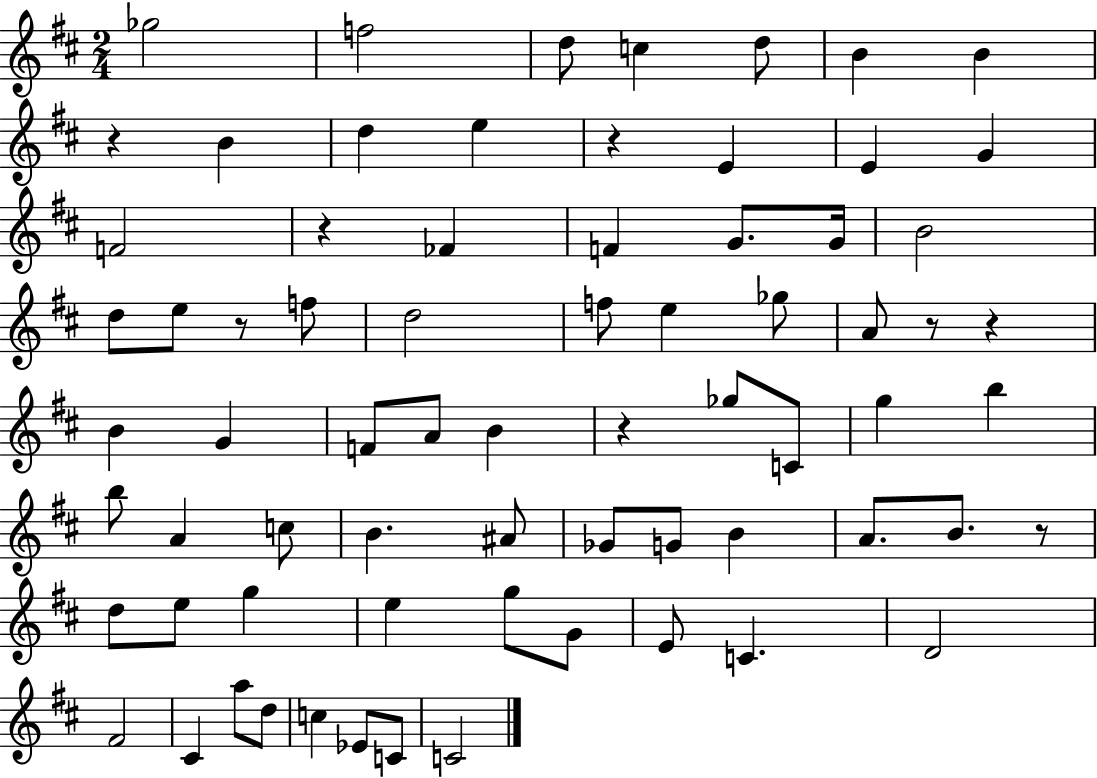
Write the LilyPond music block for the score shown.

{
  \clef treble
  \numericTimeSignature
  \time 2/4
  \key d \major
  ges''2 | f''2 | d''8 c''4 d''8 | b'4 b'4 | \break r4 b'4 | d''4 e''4 | r4 e'4 | e'4 g'4 | \break f'2 | r4 fes'4 | f'4 g'8. g'16 | b'2 | \break d''8 e''8 r8 f''8 | d''2 | f''8 e''4 ges''8 | a'8 r8 r4 | \break b'4 g'4 | f'8 a'8 b'4 | r4 ges''8 c'8 | g''4 b''4 | \break b''8 a'4 c''8 | b'4. ais'8 | ges'8 g'8 b'4 | a'8. b'8. r8 | \break d''8 e''8 g''4 | e''4 g''8 g'8 | e'8 c'4. | d'2 | \break fis'2 | cis'4 a''8 d''8 | c''4 ees'8 c'8 | c'2 | \break \bar "|."
}